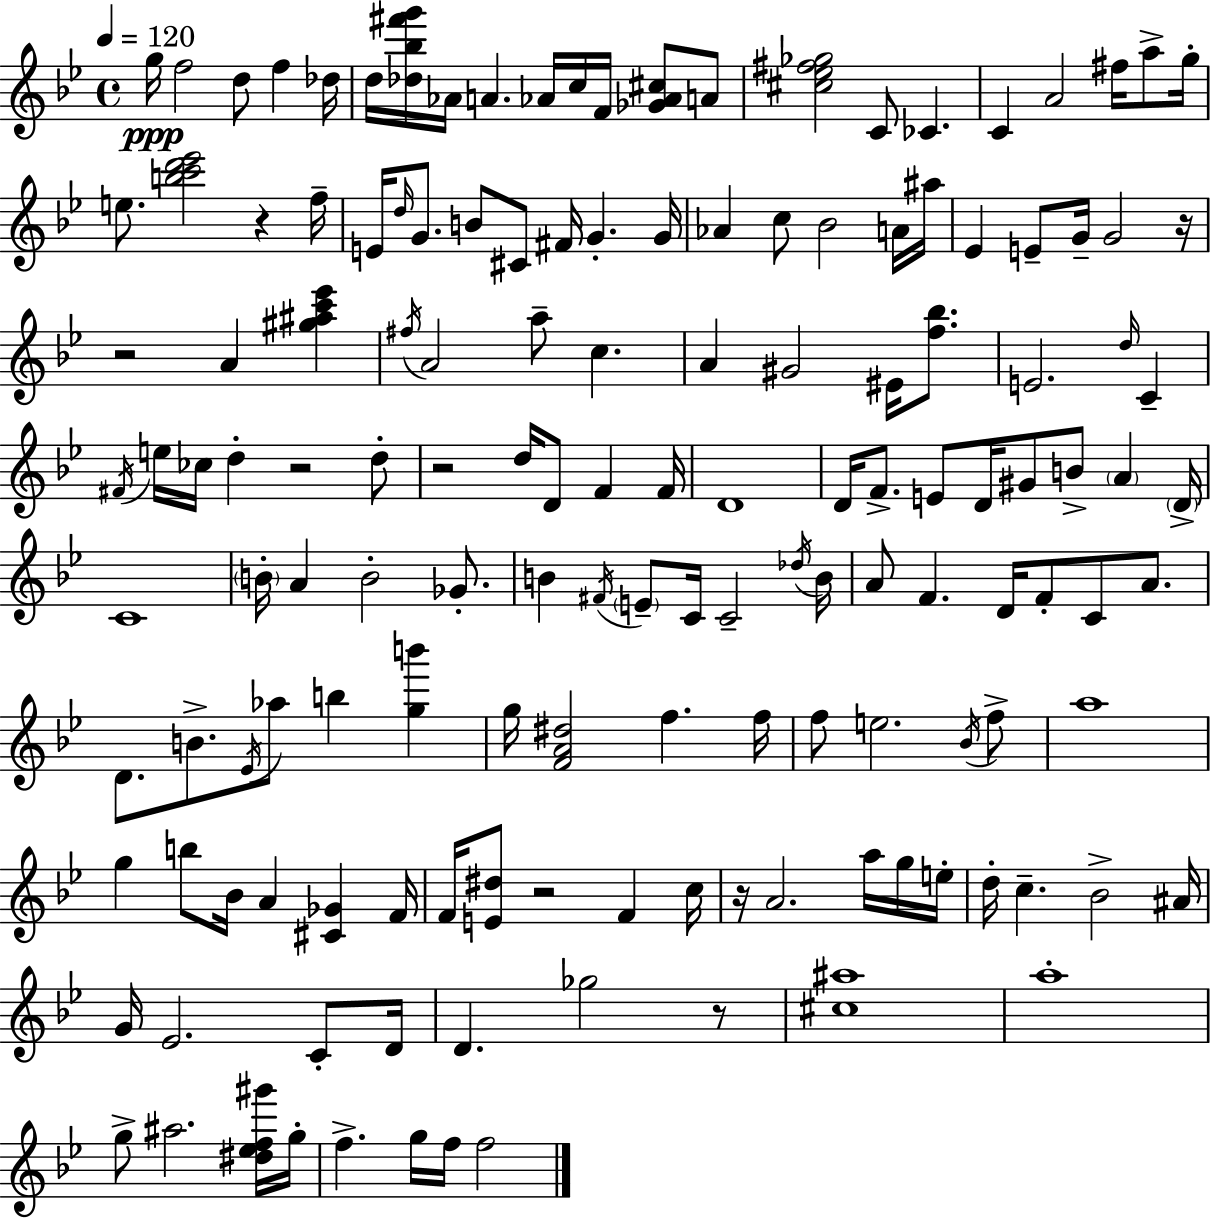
G5/s F5/h D5/e F5/q Db5/s D5/s [Db5,Bb5,F#6,G6]/s Ab4/s A4/q. Ab4/s C5/s F4/s [Gb4,Ab4,C#5]/e A4/e [C#5,Eb5,F#5,Gb5]/h C4/e Cb4/q. C4/q A4/h F#5/s A5/e G5/s E5/e. [B5,C6,D6,Eb6]/h R/q F5/s E4/s {D5/s} G4/e. B4/e C#4/e F#4/s G4/q. G4/s Ab4/q C5/e Bb4/h A4/s A#5/s Eb4/q E4/e G4/s G4/h R/s R/h A4/q [G#5,A#5,C6,Eb6]/q {F#5/s} A4/h A5/e C5/q. A4/q G#4/h E#4/s [F5,Bb5]/e. E4/h. {D5/s} C4/q {F#4/s} E5/s Cb5/s D5/q R/h D5/e R/h D5/s D4/e F4/q F4/s D4/w D4/s F4/e. E4/e D4/s G#4/e B4/e A4/q D4/s C4/w B4/s A4/q B4/h Gb4/e. B4/q {F#4/s} E4/e C4/s C4/h {Db5/s} B4/s A4/e F4/q. D4/s F4/e C4/e A4/e. D4/e. B4/e. {Eb4/s} Ab5/e B5/q [G5,B6]/q G5/s [F4,A4,D#5]/h F5/q. F5/s F5/e E5/h. {Bb4/s} F5/e A5/w G5/q B5/e Bb4/s A4/q [C#4,Gb4]/q F4/s F4/s [E4,D#5]/e R/h F4/q C5/s R/s A4/h. A5/s G5/s E5/s D5/s C5/q. Bb4/h A#4/s G4/s Eb4/h. C4/e D4/s D4/q. Gb5/h R/e [C#5,A#5]/w A5/w G5/e A#5/h. [D#5,Eb5,F5,G#6]/s G5/s F5/q. G5/s F5/s F5/h